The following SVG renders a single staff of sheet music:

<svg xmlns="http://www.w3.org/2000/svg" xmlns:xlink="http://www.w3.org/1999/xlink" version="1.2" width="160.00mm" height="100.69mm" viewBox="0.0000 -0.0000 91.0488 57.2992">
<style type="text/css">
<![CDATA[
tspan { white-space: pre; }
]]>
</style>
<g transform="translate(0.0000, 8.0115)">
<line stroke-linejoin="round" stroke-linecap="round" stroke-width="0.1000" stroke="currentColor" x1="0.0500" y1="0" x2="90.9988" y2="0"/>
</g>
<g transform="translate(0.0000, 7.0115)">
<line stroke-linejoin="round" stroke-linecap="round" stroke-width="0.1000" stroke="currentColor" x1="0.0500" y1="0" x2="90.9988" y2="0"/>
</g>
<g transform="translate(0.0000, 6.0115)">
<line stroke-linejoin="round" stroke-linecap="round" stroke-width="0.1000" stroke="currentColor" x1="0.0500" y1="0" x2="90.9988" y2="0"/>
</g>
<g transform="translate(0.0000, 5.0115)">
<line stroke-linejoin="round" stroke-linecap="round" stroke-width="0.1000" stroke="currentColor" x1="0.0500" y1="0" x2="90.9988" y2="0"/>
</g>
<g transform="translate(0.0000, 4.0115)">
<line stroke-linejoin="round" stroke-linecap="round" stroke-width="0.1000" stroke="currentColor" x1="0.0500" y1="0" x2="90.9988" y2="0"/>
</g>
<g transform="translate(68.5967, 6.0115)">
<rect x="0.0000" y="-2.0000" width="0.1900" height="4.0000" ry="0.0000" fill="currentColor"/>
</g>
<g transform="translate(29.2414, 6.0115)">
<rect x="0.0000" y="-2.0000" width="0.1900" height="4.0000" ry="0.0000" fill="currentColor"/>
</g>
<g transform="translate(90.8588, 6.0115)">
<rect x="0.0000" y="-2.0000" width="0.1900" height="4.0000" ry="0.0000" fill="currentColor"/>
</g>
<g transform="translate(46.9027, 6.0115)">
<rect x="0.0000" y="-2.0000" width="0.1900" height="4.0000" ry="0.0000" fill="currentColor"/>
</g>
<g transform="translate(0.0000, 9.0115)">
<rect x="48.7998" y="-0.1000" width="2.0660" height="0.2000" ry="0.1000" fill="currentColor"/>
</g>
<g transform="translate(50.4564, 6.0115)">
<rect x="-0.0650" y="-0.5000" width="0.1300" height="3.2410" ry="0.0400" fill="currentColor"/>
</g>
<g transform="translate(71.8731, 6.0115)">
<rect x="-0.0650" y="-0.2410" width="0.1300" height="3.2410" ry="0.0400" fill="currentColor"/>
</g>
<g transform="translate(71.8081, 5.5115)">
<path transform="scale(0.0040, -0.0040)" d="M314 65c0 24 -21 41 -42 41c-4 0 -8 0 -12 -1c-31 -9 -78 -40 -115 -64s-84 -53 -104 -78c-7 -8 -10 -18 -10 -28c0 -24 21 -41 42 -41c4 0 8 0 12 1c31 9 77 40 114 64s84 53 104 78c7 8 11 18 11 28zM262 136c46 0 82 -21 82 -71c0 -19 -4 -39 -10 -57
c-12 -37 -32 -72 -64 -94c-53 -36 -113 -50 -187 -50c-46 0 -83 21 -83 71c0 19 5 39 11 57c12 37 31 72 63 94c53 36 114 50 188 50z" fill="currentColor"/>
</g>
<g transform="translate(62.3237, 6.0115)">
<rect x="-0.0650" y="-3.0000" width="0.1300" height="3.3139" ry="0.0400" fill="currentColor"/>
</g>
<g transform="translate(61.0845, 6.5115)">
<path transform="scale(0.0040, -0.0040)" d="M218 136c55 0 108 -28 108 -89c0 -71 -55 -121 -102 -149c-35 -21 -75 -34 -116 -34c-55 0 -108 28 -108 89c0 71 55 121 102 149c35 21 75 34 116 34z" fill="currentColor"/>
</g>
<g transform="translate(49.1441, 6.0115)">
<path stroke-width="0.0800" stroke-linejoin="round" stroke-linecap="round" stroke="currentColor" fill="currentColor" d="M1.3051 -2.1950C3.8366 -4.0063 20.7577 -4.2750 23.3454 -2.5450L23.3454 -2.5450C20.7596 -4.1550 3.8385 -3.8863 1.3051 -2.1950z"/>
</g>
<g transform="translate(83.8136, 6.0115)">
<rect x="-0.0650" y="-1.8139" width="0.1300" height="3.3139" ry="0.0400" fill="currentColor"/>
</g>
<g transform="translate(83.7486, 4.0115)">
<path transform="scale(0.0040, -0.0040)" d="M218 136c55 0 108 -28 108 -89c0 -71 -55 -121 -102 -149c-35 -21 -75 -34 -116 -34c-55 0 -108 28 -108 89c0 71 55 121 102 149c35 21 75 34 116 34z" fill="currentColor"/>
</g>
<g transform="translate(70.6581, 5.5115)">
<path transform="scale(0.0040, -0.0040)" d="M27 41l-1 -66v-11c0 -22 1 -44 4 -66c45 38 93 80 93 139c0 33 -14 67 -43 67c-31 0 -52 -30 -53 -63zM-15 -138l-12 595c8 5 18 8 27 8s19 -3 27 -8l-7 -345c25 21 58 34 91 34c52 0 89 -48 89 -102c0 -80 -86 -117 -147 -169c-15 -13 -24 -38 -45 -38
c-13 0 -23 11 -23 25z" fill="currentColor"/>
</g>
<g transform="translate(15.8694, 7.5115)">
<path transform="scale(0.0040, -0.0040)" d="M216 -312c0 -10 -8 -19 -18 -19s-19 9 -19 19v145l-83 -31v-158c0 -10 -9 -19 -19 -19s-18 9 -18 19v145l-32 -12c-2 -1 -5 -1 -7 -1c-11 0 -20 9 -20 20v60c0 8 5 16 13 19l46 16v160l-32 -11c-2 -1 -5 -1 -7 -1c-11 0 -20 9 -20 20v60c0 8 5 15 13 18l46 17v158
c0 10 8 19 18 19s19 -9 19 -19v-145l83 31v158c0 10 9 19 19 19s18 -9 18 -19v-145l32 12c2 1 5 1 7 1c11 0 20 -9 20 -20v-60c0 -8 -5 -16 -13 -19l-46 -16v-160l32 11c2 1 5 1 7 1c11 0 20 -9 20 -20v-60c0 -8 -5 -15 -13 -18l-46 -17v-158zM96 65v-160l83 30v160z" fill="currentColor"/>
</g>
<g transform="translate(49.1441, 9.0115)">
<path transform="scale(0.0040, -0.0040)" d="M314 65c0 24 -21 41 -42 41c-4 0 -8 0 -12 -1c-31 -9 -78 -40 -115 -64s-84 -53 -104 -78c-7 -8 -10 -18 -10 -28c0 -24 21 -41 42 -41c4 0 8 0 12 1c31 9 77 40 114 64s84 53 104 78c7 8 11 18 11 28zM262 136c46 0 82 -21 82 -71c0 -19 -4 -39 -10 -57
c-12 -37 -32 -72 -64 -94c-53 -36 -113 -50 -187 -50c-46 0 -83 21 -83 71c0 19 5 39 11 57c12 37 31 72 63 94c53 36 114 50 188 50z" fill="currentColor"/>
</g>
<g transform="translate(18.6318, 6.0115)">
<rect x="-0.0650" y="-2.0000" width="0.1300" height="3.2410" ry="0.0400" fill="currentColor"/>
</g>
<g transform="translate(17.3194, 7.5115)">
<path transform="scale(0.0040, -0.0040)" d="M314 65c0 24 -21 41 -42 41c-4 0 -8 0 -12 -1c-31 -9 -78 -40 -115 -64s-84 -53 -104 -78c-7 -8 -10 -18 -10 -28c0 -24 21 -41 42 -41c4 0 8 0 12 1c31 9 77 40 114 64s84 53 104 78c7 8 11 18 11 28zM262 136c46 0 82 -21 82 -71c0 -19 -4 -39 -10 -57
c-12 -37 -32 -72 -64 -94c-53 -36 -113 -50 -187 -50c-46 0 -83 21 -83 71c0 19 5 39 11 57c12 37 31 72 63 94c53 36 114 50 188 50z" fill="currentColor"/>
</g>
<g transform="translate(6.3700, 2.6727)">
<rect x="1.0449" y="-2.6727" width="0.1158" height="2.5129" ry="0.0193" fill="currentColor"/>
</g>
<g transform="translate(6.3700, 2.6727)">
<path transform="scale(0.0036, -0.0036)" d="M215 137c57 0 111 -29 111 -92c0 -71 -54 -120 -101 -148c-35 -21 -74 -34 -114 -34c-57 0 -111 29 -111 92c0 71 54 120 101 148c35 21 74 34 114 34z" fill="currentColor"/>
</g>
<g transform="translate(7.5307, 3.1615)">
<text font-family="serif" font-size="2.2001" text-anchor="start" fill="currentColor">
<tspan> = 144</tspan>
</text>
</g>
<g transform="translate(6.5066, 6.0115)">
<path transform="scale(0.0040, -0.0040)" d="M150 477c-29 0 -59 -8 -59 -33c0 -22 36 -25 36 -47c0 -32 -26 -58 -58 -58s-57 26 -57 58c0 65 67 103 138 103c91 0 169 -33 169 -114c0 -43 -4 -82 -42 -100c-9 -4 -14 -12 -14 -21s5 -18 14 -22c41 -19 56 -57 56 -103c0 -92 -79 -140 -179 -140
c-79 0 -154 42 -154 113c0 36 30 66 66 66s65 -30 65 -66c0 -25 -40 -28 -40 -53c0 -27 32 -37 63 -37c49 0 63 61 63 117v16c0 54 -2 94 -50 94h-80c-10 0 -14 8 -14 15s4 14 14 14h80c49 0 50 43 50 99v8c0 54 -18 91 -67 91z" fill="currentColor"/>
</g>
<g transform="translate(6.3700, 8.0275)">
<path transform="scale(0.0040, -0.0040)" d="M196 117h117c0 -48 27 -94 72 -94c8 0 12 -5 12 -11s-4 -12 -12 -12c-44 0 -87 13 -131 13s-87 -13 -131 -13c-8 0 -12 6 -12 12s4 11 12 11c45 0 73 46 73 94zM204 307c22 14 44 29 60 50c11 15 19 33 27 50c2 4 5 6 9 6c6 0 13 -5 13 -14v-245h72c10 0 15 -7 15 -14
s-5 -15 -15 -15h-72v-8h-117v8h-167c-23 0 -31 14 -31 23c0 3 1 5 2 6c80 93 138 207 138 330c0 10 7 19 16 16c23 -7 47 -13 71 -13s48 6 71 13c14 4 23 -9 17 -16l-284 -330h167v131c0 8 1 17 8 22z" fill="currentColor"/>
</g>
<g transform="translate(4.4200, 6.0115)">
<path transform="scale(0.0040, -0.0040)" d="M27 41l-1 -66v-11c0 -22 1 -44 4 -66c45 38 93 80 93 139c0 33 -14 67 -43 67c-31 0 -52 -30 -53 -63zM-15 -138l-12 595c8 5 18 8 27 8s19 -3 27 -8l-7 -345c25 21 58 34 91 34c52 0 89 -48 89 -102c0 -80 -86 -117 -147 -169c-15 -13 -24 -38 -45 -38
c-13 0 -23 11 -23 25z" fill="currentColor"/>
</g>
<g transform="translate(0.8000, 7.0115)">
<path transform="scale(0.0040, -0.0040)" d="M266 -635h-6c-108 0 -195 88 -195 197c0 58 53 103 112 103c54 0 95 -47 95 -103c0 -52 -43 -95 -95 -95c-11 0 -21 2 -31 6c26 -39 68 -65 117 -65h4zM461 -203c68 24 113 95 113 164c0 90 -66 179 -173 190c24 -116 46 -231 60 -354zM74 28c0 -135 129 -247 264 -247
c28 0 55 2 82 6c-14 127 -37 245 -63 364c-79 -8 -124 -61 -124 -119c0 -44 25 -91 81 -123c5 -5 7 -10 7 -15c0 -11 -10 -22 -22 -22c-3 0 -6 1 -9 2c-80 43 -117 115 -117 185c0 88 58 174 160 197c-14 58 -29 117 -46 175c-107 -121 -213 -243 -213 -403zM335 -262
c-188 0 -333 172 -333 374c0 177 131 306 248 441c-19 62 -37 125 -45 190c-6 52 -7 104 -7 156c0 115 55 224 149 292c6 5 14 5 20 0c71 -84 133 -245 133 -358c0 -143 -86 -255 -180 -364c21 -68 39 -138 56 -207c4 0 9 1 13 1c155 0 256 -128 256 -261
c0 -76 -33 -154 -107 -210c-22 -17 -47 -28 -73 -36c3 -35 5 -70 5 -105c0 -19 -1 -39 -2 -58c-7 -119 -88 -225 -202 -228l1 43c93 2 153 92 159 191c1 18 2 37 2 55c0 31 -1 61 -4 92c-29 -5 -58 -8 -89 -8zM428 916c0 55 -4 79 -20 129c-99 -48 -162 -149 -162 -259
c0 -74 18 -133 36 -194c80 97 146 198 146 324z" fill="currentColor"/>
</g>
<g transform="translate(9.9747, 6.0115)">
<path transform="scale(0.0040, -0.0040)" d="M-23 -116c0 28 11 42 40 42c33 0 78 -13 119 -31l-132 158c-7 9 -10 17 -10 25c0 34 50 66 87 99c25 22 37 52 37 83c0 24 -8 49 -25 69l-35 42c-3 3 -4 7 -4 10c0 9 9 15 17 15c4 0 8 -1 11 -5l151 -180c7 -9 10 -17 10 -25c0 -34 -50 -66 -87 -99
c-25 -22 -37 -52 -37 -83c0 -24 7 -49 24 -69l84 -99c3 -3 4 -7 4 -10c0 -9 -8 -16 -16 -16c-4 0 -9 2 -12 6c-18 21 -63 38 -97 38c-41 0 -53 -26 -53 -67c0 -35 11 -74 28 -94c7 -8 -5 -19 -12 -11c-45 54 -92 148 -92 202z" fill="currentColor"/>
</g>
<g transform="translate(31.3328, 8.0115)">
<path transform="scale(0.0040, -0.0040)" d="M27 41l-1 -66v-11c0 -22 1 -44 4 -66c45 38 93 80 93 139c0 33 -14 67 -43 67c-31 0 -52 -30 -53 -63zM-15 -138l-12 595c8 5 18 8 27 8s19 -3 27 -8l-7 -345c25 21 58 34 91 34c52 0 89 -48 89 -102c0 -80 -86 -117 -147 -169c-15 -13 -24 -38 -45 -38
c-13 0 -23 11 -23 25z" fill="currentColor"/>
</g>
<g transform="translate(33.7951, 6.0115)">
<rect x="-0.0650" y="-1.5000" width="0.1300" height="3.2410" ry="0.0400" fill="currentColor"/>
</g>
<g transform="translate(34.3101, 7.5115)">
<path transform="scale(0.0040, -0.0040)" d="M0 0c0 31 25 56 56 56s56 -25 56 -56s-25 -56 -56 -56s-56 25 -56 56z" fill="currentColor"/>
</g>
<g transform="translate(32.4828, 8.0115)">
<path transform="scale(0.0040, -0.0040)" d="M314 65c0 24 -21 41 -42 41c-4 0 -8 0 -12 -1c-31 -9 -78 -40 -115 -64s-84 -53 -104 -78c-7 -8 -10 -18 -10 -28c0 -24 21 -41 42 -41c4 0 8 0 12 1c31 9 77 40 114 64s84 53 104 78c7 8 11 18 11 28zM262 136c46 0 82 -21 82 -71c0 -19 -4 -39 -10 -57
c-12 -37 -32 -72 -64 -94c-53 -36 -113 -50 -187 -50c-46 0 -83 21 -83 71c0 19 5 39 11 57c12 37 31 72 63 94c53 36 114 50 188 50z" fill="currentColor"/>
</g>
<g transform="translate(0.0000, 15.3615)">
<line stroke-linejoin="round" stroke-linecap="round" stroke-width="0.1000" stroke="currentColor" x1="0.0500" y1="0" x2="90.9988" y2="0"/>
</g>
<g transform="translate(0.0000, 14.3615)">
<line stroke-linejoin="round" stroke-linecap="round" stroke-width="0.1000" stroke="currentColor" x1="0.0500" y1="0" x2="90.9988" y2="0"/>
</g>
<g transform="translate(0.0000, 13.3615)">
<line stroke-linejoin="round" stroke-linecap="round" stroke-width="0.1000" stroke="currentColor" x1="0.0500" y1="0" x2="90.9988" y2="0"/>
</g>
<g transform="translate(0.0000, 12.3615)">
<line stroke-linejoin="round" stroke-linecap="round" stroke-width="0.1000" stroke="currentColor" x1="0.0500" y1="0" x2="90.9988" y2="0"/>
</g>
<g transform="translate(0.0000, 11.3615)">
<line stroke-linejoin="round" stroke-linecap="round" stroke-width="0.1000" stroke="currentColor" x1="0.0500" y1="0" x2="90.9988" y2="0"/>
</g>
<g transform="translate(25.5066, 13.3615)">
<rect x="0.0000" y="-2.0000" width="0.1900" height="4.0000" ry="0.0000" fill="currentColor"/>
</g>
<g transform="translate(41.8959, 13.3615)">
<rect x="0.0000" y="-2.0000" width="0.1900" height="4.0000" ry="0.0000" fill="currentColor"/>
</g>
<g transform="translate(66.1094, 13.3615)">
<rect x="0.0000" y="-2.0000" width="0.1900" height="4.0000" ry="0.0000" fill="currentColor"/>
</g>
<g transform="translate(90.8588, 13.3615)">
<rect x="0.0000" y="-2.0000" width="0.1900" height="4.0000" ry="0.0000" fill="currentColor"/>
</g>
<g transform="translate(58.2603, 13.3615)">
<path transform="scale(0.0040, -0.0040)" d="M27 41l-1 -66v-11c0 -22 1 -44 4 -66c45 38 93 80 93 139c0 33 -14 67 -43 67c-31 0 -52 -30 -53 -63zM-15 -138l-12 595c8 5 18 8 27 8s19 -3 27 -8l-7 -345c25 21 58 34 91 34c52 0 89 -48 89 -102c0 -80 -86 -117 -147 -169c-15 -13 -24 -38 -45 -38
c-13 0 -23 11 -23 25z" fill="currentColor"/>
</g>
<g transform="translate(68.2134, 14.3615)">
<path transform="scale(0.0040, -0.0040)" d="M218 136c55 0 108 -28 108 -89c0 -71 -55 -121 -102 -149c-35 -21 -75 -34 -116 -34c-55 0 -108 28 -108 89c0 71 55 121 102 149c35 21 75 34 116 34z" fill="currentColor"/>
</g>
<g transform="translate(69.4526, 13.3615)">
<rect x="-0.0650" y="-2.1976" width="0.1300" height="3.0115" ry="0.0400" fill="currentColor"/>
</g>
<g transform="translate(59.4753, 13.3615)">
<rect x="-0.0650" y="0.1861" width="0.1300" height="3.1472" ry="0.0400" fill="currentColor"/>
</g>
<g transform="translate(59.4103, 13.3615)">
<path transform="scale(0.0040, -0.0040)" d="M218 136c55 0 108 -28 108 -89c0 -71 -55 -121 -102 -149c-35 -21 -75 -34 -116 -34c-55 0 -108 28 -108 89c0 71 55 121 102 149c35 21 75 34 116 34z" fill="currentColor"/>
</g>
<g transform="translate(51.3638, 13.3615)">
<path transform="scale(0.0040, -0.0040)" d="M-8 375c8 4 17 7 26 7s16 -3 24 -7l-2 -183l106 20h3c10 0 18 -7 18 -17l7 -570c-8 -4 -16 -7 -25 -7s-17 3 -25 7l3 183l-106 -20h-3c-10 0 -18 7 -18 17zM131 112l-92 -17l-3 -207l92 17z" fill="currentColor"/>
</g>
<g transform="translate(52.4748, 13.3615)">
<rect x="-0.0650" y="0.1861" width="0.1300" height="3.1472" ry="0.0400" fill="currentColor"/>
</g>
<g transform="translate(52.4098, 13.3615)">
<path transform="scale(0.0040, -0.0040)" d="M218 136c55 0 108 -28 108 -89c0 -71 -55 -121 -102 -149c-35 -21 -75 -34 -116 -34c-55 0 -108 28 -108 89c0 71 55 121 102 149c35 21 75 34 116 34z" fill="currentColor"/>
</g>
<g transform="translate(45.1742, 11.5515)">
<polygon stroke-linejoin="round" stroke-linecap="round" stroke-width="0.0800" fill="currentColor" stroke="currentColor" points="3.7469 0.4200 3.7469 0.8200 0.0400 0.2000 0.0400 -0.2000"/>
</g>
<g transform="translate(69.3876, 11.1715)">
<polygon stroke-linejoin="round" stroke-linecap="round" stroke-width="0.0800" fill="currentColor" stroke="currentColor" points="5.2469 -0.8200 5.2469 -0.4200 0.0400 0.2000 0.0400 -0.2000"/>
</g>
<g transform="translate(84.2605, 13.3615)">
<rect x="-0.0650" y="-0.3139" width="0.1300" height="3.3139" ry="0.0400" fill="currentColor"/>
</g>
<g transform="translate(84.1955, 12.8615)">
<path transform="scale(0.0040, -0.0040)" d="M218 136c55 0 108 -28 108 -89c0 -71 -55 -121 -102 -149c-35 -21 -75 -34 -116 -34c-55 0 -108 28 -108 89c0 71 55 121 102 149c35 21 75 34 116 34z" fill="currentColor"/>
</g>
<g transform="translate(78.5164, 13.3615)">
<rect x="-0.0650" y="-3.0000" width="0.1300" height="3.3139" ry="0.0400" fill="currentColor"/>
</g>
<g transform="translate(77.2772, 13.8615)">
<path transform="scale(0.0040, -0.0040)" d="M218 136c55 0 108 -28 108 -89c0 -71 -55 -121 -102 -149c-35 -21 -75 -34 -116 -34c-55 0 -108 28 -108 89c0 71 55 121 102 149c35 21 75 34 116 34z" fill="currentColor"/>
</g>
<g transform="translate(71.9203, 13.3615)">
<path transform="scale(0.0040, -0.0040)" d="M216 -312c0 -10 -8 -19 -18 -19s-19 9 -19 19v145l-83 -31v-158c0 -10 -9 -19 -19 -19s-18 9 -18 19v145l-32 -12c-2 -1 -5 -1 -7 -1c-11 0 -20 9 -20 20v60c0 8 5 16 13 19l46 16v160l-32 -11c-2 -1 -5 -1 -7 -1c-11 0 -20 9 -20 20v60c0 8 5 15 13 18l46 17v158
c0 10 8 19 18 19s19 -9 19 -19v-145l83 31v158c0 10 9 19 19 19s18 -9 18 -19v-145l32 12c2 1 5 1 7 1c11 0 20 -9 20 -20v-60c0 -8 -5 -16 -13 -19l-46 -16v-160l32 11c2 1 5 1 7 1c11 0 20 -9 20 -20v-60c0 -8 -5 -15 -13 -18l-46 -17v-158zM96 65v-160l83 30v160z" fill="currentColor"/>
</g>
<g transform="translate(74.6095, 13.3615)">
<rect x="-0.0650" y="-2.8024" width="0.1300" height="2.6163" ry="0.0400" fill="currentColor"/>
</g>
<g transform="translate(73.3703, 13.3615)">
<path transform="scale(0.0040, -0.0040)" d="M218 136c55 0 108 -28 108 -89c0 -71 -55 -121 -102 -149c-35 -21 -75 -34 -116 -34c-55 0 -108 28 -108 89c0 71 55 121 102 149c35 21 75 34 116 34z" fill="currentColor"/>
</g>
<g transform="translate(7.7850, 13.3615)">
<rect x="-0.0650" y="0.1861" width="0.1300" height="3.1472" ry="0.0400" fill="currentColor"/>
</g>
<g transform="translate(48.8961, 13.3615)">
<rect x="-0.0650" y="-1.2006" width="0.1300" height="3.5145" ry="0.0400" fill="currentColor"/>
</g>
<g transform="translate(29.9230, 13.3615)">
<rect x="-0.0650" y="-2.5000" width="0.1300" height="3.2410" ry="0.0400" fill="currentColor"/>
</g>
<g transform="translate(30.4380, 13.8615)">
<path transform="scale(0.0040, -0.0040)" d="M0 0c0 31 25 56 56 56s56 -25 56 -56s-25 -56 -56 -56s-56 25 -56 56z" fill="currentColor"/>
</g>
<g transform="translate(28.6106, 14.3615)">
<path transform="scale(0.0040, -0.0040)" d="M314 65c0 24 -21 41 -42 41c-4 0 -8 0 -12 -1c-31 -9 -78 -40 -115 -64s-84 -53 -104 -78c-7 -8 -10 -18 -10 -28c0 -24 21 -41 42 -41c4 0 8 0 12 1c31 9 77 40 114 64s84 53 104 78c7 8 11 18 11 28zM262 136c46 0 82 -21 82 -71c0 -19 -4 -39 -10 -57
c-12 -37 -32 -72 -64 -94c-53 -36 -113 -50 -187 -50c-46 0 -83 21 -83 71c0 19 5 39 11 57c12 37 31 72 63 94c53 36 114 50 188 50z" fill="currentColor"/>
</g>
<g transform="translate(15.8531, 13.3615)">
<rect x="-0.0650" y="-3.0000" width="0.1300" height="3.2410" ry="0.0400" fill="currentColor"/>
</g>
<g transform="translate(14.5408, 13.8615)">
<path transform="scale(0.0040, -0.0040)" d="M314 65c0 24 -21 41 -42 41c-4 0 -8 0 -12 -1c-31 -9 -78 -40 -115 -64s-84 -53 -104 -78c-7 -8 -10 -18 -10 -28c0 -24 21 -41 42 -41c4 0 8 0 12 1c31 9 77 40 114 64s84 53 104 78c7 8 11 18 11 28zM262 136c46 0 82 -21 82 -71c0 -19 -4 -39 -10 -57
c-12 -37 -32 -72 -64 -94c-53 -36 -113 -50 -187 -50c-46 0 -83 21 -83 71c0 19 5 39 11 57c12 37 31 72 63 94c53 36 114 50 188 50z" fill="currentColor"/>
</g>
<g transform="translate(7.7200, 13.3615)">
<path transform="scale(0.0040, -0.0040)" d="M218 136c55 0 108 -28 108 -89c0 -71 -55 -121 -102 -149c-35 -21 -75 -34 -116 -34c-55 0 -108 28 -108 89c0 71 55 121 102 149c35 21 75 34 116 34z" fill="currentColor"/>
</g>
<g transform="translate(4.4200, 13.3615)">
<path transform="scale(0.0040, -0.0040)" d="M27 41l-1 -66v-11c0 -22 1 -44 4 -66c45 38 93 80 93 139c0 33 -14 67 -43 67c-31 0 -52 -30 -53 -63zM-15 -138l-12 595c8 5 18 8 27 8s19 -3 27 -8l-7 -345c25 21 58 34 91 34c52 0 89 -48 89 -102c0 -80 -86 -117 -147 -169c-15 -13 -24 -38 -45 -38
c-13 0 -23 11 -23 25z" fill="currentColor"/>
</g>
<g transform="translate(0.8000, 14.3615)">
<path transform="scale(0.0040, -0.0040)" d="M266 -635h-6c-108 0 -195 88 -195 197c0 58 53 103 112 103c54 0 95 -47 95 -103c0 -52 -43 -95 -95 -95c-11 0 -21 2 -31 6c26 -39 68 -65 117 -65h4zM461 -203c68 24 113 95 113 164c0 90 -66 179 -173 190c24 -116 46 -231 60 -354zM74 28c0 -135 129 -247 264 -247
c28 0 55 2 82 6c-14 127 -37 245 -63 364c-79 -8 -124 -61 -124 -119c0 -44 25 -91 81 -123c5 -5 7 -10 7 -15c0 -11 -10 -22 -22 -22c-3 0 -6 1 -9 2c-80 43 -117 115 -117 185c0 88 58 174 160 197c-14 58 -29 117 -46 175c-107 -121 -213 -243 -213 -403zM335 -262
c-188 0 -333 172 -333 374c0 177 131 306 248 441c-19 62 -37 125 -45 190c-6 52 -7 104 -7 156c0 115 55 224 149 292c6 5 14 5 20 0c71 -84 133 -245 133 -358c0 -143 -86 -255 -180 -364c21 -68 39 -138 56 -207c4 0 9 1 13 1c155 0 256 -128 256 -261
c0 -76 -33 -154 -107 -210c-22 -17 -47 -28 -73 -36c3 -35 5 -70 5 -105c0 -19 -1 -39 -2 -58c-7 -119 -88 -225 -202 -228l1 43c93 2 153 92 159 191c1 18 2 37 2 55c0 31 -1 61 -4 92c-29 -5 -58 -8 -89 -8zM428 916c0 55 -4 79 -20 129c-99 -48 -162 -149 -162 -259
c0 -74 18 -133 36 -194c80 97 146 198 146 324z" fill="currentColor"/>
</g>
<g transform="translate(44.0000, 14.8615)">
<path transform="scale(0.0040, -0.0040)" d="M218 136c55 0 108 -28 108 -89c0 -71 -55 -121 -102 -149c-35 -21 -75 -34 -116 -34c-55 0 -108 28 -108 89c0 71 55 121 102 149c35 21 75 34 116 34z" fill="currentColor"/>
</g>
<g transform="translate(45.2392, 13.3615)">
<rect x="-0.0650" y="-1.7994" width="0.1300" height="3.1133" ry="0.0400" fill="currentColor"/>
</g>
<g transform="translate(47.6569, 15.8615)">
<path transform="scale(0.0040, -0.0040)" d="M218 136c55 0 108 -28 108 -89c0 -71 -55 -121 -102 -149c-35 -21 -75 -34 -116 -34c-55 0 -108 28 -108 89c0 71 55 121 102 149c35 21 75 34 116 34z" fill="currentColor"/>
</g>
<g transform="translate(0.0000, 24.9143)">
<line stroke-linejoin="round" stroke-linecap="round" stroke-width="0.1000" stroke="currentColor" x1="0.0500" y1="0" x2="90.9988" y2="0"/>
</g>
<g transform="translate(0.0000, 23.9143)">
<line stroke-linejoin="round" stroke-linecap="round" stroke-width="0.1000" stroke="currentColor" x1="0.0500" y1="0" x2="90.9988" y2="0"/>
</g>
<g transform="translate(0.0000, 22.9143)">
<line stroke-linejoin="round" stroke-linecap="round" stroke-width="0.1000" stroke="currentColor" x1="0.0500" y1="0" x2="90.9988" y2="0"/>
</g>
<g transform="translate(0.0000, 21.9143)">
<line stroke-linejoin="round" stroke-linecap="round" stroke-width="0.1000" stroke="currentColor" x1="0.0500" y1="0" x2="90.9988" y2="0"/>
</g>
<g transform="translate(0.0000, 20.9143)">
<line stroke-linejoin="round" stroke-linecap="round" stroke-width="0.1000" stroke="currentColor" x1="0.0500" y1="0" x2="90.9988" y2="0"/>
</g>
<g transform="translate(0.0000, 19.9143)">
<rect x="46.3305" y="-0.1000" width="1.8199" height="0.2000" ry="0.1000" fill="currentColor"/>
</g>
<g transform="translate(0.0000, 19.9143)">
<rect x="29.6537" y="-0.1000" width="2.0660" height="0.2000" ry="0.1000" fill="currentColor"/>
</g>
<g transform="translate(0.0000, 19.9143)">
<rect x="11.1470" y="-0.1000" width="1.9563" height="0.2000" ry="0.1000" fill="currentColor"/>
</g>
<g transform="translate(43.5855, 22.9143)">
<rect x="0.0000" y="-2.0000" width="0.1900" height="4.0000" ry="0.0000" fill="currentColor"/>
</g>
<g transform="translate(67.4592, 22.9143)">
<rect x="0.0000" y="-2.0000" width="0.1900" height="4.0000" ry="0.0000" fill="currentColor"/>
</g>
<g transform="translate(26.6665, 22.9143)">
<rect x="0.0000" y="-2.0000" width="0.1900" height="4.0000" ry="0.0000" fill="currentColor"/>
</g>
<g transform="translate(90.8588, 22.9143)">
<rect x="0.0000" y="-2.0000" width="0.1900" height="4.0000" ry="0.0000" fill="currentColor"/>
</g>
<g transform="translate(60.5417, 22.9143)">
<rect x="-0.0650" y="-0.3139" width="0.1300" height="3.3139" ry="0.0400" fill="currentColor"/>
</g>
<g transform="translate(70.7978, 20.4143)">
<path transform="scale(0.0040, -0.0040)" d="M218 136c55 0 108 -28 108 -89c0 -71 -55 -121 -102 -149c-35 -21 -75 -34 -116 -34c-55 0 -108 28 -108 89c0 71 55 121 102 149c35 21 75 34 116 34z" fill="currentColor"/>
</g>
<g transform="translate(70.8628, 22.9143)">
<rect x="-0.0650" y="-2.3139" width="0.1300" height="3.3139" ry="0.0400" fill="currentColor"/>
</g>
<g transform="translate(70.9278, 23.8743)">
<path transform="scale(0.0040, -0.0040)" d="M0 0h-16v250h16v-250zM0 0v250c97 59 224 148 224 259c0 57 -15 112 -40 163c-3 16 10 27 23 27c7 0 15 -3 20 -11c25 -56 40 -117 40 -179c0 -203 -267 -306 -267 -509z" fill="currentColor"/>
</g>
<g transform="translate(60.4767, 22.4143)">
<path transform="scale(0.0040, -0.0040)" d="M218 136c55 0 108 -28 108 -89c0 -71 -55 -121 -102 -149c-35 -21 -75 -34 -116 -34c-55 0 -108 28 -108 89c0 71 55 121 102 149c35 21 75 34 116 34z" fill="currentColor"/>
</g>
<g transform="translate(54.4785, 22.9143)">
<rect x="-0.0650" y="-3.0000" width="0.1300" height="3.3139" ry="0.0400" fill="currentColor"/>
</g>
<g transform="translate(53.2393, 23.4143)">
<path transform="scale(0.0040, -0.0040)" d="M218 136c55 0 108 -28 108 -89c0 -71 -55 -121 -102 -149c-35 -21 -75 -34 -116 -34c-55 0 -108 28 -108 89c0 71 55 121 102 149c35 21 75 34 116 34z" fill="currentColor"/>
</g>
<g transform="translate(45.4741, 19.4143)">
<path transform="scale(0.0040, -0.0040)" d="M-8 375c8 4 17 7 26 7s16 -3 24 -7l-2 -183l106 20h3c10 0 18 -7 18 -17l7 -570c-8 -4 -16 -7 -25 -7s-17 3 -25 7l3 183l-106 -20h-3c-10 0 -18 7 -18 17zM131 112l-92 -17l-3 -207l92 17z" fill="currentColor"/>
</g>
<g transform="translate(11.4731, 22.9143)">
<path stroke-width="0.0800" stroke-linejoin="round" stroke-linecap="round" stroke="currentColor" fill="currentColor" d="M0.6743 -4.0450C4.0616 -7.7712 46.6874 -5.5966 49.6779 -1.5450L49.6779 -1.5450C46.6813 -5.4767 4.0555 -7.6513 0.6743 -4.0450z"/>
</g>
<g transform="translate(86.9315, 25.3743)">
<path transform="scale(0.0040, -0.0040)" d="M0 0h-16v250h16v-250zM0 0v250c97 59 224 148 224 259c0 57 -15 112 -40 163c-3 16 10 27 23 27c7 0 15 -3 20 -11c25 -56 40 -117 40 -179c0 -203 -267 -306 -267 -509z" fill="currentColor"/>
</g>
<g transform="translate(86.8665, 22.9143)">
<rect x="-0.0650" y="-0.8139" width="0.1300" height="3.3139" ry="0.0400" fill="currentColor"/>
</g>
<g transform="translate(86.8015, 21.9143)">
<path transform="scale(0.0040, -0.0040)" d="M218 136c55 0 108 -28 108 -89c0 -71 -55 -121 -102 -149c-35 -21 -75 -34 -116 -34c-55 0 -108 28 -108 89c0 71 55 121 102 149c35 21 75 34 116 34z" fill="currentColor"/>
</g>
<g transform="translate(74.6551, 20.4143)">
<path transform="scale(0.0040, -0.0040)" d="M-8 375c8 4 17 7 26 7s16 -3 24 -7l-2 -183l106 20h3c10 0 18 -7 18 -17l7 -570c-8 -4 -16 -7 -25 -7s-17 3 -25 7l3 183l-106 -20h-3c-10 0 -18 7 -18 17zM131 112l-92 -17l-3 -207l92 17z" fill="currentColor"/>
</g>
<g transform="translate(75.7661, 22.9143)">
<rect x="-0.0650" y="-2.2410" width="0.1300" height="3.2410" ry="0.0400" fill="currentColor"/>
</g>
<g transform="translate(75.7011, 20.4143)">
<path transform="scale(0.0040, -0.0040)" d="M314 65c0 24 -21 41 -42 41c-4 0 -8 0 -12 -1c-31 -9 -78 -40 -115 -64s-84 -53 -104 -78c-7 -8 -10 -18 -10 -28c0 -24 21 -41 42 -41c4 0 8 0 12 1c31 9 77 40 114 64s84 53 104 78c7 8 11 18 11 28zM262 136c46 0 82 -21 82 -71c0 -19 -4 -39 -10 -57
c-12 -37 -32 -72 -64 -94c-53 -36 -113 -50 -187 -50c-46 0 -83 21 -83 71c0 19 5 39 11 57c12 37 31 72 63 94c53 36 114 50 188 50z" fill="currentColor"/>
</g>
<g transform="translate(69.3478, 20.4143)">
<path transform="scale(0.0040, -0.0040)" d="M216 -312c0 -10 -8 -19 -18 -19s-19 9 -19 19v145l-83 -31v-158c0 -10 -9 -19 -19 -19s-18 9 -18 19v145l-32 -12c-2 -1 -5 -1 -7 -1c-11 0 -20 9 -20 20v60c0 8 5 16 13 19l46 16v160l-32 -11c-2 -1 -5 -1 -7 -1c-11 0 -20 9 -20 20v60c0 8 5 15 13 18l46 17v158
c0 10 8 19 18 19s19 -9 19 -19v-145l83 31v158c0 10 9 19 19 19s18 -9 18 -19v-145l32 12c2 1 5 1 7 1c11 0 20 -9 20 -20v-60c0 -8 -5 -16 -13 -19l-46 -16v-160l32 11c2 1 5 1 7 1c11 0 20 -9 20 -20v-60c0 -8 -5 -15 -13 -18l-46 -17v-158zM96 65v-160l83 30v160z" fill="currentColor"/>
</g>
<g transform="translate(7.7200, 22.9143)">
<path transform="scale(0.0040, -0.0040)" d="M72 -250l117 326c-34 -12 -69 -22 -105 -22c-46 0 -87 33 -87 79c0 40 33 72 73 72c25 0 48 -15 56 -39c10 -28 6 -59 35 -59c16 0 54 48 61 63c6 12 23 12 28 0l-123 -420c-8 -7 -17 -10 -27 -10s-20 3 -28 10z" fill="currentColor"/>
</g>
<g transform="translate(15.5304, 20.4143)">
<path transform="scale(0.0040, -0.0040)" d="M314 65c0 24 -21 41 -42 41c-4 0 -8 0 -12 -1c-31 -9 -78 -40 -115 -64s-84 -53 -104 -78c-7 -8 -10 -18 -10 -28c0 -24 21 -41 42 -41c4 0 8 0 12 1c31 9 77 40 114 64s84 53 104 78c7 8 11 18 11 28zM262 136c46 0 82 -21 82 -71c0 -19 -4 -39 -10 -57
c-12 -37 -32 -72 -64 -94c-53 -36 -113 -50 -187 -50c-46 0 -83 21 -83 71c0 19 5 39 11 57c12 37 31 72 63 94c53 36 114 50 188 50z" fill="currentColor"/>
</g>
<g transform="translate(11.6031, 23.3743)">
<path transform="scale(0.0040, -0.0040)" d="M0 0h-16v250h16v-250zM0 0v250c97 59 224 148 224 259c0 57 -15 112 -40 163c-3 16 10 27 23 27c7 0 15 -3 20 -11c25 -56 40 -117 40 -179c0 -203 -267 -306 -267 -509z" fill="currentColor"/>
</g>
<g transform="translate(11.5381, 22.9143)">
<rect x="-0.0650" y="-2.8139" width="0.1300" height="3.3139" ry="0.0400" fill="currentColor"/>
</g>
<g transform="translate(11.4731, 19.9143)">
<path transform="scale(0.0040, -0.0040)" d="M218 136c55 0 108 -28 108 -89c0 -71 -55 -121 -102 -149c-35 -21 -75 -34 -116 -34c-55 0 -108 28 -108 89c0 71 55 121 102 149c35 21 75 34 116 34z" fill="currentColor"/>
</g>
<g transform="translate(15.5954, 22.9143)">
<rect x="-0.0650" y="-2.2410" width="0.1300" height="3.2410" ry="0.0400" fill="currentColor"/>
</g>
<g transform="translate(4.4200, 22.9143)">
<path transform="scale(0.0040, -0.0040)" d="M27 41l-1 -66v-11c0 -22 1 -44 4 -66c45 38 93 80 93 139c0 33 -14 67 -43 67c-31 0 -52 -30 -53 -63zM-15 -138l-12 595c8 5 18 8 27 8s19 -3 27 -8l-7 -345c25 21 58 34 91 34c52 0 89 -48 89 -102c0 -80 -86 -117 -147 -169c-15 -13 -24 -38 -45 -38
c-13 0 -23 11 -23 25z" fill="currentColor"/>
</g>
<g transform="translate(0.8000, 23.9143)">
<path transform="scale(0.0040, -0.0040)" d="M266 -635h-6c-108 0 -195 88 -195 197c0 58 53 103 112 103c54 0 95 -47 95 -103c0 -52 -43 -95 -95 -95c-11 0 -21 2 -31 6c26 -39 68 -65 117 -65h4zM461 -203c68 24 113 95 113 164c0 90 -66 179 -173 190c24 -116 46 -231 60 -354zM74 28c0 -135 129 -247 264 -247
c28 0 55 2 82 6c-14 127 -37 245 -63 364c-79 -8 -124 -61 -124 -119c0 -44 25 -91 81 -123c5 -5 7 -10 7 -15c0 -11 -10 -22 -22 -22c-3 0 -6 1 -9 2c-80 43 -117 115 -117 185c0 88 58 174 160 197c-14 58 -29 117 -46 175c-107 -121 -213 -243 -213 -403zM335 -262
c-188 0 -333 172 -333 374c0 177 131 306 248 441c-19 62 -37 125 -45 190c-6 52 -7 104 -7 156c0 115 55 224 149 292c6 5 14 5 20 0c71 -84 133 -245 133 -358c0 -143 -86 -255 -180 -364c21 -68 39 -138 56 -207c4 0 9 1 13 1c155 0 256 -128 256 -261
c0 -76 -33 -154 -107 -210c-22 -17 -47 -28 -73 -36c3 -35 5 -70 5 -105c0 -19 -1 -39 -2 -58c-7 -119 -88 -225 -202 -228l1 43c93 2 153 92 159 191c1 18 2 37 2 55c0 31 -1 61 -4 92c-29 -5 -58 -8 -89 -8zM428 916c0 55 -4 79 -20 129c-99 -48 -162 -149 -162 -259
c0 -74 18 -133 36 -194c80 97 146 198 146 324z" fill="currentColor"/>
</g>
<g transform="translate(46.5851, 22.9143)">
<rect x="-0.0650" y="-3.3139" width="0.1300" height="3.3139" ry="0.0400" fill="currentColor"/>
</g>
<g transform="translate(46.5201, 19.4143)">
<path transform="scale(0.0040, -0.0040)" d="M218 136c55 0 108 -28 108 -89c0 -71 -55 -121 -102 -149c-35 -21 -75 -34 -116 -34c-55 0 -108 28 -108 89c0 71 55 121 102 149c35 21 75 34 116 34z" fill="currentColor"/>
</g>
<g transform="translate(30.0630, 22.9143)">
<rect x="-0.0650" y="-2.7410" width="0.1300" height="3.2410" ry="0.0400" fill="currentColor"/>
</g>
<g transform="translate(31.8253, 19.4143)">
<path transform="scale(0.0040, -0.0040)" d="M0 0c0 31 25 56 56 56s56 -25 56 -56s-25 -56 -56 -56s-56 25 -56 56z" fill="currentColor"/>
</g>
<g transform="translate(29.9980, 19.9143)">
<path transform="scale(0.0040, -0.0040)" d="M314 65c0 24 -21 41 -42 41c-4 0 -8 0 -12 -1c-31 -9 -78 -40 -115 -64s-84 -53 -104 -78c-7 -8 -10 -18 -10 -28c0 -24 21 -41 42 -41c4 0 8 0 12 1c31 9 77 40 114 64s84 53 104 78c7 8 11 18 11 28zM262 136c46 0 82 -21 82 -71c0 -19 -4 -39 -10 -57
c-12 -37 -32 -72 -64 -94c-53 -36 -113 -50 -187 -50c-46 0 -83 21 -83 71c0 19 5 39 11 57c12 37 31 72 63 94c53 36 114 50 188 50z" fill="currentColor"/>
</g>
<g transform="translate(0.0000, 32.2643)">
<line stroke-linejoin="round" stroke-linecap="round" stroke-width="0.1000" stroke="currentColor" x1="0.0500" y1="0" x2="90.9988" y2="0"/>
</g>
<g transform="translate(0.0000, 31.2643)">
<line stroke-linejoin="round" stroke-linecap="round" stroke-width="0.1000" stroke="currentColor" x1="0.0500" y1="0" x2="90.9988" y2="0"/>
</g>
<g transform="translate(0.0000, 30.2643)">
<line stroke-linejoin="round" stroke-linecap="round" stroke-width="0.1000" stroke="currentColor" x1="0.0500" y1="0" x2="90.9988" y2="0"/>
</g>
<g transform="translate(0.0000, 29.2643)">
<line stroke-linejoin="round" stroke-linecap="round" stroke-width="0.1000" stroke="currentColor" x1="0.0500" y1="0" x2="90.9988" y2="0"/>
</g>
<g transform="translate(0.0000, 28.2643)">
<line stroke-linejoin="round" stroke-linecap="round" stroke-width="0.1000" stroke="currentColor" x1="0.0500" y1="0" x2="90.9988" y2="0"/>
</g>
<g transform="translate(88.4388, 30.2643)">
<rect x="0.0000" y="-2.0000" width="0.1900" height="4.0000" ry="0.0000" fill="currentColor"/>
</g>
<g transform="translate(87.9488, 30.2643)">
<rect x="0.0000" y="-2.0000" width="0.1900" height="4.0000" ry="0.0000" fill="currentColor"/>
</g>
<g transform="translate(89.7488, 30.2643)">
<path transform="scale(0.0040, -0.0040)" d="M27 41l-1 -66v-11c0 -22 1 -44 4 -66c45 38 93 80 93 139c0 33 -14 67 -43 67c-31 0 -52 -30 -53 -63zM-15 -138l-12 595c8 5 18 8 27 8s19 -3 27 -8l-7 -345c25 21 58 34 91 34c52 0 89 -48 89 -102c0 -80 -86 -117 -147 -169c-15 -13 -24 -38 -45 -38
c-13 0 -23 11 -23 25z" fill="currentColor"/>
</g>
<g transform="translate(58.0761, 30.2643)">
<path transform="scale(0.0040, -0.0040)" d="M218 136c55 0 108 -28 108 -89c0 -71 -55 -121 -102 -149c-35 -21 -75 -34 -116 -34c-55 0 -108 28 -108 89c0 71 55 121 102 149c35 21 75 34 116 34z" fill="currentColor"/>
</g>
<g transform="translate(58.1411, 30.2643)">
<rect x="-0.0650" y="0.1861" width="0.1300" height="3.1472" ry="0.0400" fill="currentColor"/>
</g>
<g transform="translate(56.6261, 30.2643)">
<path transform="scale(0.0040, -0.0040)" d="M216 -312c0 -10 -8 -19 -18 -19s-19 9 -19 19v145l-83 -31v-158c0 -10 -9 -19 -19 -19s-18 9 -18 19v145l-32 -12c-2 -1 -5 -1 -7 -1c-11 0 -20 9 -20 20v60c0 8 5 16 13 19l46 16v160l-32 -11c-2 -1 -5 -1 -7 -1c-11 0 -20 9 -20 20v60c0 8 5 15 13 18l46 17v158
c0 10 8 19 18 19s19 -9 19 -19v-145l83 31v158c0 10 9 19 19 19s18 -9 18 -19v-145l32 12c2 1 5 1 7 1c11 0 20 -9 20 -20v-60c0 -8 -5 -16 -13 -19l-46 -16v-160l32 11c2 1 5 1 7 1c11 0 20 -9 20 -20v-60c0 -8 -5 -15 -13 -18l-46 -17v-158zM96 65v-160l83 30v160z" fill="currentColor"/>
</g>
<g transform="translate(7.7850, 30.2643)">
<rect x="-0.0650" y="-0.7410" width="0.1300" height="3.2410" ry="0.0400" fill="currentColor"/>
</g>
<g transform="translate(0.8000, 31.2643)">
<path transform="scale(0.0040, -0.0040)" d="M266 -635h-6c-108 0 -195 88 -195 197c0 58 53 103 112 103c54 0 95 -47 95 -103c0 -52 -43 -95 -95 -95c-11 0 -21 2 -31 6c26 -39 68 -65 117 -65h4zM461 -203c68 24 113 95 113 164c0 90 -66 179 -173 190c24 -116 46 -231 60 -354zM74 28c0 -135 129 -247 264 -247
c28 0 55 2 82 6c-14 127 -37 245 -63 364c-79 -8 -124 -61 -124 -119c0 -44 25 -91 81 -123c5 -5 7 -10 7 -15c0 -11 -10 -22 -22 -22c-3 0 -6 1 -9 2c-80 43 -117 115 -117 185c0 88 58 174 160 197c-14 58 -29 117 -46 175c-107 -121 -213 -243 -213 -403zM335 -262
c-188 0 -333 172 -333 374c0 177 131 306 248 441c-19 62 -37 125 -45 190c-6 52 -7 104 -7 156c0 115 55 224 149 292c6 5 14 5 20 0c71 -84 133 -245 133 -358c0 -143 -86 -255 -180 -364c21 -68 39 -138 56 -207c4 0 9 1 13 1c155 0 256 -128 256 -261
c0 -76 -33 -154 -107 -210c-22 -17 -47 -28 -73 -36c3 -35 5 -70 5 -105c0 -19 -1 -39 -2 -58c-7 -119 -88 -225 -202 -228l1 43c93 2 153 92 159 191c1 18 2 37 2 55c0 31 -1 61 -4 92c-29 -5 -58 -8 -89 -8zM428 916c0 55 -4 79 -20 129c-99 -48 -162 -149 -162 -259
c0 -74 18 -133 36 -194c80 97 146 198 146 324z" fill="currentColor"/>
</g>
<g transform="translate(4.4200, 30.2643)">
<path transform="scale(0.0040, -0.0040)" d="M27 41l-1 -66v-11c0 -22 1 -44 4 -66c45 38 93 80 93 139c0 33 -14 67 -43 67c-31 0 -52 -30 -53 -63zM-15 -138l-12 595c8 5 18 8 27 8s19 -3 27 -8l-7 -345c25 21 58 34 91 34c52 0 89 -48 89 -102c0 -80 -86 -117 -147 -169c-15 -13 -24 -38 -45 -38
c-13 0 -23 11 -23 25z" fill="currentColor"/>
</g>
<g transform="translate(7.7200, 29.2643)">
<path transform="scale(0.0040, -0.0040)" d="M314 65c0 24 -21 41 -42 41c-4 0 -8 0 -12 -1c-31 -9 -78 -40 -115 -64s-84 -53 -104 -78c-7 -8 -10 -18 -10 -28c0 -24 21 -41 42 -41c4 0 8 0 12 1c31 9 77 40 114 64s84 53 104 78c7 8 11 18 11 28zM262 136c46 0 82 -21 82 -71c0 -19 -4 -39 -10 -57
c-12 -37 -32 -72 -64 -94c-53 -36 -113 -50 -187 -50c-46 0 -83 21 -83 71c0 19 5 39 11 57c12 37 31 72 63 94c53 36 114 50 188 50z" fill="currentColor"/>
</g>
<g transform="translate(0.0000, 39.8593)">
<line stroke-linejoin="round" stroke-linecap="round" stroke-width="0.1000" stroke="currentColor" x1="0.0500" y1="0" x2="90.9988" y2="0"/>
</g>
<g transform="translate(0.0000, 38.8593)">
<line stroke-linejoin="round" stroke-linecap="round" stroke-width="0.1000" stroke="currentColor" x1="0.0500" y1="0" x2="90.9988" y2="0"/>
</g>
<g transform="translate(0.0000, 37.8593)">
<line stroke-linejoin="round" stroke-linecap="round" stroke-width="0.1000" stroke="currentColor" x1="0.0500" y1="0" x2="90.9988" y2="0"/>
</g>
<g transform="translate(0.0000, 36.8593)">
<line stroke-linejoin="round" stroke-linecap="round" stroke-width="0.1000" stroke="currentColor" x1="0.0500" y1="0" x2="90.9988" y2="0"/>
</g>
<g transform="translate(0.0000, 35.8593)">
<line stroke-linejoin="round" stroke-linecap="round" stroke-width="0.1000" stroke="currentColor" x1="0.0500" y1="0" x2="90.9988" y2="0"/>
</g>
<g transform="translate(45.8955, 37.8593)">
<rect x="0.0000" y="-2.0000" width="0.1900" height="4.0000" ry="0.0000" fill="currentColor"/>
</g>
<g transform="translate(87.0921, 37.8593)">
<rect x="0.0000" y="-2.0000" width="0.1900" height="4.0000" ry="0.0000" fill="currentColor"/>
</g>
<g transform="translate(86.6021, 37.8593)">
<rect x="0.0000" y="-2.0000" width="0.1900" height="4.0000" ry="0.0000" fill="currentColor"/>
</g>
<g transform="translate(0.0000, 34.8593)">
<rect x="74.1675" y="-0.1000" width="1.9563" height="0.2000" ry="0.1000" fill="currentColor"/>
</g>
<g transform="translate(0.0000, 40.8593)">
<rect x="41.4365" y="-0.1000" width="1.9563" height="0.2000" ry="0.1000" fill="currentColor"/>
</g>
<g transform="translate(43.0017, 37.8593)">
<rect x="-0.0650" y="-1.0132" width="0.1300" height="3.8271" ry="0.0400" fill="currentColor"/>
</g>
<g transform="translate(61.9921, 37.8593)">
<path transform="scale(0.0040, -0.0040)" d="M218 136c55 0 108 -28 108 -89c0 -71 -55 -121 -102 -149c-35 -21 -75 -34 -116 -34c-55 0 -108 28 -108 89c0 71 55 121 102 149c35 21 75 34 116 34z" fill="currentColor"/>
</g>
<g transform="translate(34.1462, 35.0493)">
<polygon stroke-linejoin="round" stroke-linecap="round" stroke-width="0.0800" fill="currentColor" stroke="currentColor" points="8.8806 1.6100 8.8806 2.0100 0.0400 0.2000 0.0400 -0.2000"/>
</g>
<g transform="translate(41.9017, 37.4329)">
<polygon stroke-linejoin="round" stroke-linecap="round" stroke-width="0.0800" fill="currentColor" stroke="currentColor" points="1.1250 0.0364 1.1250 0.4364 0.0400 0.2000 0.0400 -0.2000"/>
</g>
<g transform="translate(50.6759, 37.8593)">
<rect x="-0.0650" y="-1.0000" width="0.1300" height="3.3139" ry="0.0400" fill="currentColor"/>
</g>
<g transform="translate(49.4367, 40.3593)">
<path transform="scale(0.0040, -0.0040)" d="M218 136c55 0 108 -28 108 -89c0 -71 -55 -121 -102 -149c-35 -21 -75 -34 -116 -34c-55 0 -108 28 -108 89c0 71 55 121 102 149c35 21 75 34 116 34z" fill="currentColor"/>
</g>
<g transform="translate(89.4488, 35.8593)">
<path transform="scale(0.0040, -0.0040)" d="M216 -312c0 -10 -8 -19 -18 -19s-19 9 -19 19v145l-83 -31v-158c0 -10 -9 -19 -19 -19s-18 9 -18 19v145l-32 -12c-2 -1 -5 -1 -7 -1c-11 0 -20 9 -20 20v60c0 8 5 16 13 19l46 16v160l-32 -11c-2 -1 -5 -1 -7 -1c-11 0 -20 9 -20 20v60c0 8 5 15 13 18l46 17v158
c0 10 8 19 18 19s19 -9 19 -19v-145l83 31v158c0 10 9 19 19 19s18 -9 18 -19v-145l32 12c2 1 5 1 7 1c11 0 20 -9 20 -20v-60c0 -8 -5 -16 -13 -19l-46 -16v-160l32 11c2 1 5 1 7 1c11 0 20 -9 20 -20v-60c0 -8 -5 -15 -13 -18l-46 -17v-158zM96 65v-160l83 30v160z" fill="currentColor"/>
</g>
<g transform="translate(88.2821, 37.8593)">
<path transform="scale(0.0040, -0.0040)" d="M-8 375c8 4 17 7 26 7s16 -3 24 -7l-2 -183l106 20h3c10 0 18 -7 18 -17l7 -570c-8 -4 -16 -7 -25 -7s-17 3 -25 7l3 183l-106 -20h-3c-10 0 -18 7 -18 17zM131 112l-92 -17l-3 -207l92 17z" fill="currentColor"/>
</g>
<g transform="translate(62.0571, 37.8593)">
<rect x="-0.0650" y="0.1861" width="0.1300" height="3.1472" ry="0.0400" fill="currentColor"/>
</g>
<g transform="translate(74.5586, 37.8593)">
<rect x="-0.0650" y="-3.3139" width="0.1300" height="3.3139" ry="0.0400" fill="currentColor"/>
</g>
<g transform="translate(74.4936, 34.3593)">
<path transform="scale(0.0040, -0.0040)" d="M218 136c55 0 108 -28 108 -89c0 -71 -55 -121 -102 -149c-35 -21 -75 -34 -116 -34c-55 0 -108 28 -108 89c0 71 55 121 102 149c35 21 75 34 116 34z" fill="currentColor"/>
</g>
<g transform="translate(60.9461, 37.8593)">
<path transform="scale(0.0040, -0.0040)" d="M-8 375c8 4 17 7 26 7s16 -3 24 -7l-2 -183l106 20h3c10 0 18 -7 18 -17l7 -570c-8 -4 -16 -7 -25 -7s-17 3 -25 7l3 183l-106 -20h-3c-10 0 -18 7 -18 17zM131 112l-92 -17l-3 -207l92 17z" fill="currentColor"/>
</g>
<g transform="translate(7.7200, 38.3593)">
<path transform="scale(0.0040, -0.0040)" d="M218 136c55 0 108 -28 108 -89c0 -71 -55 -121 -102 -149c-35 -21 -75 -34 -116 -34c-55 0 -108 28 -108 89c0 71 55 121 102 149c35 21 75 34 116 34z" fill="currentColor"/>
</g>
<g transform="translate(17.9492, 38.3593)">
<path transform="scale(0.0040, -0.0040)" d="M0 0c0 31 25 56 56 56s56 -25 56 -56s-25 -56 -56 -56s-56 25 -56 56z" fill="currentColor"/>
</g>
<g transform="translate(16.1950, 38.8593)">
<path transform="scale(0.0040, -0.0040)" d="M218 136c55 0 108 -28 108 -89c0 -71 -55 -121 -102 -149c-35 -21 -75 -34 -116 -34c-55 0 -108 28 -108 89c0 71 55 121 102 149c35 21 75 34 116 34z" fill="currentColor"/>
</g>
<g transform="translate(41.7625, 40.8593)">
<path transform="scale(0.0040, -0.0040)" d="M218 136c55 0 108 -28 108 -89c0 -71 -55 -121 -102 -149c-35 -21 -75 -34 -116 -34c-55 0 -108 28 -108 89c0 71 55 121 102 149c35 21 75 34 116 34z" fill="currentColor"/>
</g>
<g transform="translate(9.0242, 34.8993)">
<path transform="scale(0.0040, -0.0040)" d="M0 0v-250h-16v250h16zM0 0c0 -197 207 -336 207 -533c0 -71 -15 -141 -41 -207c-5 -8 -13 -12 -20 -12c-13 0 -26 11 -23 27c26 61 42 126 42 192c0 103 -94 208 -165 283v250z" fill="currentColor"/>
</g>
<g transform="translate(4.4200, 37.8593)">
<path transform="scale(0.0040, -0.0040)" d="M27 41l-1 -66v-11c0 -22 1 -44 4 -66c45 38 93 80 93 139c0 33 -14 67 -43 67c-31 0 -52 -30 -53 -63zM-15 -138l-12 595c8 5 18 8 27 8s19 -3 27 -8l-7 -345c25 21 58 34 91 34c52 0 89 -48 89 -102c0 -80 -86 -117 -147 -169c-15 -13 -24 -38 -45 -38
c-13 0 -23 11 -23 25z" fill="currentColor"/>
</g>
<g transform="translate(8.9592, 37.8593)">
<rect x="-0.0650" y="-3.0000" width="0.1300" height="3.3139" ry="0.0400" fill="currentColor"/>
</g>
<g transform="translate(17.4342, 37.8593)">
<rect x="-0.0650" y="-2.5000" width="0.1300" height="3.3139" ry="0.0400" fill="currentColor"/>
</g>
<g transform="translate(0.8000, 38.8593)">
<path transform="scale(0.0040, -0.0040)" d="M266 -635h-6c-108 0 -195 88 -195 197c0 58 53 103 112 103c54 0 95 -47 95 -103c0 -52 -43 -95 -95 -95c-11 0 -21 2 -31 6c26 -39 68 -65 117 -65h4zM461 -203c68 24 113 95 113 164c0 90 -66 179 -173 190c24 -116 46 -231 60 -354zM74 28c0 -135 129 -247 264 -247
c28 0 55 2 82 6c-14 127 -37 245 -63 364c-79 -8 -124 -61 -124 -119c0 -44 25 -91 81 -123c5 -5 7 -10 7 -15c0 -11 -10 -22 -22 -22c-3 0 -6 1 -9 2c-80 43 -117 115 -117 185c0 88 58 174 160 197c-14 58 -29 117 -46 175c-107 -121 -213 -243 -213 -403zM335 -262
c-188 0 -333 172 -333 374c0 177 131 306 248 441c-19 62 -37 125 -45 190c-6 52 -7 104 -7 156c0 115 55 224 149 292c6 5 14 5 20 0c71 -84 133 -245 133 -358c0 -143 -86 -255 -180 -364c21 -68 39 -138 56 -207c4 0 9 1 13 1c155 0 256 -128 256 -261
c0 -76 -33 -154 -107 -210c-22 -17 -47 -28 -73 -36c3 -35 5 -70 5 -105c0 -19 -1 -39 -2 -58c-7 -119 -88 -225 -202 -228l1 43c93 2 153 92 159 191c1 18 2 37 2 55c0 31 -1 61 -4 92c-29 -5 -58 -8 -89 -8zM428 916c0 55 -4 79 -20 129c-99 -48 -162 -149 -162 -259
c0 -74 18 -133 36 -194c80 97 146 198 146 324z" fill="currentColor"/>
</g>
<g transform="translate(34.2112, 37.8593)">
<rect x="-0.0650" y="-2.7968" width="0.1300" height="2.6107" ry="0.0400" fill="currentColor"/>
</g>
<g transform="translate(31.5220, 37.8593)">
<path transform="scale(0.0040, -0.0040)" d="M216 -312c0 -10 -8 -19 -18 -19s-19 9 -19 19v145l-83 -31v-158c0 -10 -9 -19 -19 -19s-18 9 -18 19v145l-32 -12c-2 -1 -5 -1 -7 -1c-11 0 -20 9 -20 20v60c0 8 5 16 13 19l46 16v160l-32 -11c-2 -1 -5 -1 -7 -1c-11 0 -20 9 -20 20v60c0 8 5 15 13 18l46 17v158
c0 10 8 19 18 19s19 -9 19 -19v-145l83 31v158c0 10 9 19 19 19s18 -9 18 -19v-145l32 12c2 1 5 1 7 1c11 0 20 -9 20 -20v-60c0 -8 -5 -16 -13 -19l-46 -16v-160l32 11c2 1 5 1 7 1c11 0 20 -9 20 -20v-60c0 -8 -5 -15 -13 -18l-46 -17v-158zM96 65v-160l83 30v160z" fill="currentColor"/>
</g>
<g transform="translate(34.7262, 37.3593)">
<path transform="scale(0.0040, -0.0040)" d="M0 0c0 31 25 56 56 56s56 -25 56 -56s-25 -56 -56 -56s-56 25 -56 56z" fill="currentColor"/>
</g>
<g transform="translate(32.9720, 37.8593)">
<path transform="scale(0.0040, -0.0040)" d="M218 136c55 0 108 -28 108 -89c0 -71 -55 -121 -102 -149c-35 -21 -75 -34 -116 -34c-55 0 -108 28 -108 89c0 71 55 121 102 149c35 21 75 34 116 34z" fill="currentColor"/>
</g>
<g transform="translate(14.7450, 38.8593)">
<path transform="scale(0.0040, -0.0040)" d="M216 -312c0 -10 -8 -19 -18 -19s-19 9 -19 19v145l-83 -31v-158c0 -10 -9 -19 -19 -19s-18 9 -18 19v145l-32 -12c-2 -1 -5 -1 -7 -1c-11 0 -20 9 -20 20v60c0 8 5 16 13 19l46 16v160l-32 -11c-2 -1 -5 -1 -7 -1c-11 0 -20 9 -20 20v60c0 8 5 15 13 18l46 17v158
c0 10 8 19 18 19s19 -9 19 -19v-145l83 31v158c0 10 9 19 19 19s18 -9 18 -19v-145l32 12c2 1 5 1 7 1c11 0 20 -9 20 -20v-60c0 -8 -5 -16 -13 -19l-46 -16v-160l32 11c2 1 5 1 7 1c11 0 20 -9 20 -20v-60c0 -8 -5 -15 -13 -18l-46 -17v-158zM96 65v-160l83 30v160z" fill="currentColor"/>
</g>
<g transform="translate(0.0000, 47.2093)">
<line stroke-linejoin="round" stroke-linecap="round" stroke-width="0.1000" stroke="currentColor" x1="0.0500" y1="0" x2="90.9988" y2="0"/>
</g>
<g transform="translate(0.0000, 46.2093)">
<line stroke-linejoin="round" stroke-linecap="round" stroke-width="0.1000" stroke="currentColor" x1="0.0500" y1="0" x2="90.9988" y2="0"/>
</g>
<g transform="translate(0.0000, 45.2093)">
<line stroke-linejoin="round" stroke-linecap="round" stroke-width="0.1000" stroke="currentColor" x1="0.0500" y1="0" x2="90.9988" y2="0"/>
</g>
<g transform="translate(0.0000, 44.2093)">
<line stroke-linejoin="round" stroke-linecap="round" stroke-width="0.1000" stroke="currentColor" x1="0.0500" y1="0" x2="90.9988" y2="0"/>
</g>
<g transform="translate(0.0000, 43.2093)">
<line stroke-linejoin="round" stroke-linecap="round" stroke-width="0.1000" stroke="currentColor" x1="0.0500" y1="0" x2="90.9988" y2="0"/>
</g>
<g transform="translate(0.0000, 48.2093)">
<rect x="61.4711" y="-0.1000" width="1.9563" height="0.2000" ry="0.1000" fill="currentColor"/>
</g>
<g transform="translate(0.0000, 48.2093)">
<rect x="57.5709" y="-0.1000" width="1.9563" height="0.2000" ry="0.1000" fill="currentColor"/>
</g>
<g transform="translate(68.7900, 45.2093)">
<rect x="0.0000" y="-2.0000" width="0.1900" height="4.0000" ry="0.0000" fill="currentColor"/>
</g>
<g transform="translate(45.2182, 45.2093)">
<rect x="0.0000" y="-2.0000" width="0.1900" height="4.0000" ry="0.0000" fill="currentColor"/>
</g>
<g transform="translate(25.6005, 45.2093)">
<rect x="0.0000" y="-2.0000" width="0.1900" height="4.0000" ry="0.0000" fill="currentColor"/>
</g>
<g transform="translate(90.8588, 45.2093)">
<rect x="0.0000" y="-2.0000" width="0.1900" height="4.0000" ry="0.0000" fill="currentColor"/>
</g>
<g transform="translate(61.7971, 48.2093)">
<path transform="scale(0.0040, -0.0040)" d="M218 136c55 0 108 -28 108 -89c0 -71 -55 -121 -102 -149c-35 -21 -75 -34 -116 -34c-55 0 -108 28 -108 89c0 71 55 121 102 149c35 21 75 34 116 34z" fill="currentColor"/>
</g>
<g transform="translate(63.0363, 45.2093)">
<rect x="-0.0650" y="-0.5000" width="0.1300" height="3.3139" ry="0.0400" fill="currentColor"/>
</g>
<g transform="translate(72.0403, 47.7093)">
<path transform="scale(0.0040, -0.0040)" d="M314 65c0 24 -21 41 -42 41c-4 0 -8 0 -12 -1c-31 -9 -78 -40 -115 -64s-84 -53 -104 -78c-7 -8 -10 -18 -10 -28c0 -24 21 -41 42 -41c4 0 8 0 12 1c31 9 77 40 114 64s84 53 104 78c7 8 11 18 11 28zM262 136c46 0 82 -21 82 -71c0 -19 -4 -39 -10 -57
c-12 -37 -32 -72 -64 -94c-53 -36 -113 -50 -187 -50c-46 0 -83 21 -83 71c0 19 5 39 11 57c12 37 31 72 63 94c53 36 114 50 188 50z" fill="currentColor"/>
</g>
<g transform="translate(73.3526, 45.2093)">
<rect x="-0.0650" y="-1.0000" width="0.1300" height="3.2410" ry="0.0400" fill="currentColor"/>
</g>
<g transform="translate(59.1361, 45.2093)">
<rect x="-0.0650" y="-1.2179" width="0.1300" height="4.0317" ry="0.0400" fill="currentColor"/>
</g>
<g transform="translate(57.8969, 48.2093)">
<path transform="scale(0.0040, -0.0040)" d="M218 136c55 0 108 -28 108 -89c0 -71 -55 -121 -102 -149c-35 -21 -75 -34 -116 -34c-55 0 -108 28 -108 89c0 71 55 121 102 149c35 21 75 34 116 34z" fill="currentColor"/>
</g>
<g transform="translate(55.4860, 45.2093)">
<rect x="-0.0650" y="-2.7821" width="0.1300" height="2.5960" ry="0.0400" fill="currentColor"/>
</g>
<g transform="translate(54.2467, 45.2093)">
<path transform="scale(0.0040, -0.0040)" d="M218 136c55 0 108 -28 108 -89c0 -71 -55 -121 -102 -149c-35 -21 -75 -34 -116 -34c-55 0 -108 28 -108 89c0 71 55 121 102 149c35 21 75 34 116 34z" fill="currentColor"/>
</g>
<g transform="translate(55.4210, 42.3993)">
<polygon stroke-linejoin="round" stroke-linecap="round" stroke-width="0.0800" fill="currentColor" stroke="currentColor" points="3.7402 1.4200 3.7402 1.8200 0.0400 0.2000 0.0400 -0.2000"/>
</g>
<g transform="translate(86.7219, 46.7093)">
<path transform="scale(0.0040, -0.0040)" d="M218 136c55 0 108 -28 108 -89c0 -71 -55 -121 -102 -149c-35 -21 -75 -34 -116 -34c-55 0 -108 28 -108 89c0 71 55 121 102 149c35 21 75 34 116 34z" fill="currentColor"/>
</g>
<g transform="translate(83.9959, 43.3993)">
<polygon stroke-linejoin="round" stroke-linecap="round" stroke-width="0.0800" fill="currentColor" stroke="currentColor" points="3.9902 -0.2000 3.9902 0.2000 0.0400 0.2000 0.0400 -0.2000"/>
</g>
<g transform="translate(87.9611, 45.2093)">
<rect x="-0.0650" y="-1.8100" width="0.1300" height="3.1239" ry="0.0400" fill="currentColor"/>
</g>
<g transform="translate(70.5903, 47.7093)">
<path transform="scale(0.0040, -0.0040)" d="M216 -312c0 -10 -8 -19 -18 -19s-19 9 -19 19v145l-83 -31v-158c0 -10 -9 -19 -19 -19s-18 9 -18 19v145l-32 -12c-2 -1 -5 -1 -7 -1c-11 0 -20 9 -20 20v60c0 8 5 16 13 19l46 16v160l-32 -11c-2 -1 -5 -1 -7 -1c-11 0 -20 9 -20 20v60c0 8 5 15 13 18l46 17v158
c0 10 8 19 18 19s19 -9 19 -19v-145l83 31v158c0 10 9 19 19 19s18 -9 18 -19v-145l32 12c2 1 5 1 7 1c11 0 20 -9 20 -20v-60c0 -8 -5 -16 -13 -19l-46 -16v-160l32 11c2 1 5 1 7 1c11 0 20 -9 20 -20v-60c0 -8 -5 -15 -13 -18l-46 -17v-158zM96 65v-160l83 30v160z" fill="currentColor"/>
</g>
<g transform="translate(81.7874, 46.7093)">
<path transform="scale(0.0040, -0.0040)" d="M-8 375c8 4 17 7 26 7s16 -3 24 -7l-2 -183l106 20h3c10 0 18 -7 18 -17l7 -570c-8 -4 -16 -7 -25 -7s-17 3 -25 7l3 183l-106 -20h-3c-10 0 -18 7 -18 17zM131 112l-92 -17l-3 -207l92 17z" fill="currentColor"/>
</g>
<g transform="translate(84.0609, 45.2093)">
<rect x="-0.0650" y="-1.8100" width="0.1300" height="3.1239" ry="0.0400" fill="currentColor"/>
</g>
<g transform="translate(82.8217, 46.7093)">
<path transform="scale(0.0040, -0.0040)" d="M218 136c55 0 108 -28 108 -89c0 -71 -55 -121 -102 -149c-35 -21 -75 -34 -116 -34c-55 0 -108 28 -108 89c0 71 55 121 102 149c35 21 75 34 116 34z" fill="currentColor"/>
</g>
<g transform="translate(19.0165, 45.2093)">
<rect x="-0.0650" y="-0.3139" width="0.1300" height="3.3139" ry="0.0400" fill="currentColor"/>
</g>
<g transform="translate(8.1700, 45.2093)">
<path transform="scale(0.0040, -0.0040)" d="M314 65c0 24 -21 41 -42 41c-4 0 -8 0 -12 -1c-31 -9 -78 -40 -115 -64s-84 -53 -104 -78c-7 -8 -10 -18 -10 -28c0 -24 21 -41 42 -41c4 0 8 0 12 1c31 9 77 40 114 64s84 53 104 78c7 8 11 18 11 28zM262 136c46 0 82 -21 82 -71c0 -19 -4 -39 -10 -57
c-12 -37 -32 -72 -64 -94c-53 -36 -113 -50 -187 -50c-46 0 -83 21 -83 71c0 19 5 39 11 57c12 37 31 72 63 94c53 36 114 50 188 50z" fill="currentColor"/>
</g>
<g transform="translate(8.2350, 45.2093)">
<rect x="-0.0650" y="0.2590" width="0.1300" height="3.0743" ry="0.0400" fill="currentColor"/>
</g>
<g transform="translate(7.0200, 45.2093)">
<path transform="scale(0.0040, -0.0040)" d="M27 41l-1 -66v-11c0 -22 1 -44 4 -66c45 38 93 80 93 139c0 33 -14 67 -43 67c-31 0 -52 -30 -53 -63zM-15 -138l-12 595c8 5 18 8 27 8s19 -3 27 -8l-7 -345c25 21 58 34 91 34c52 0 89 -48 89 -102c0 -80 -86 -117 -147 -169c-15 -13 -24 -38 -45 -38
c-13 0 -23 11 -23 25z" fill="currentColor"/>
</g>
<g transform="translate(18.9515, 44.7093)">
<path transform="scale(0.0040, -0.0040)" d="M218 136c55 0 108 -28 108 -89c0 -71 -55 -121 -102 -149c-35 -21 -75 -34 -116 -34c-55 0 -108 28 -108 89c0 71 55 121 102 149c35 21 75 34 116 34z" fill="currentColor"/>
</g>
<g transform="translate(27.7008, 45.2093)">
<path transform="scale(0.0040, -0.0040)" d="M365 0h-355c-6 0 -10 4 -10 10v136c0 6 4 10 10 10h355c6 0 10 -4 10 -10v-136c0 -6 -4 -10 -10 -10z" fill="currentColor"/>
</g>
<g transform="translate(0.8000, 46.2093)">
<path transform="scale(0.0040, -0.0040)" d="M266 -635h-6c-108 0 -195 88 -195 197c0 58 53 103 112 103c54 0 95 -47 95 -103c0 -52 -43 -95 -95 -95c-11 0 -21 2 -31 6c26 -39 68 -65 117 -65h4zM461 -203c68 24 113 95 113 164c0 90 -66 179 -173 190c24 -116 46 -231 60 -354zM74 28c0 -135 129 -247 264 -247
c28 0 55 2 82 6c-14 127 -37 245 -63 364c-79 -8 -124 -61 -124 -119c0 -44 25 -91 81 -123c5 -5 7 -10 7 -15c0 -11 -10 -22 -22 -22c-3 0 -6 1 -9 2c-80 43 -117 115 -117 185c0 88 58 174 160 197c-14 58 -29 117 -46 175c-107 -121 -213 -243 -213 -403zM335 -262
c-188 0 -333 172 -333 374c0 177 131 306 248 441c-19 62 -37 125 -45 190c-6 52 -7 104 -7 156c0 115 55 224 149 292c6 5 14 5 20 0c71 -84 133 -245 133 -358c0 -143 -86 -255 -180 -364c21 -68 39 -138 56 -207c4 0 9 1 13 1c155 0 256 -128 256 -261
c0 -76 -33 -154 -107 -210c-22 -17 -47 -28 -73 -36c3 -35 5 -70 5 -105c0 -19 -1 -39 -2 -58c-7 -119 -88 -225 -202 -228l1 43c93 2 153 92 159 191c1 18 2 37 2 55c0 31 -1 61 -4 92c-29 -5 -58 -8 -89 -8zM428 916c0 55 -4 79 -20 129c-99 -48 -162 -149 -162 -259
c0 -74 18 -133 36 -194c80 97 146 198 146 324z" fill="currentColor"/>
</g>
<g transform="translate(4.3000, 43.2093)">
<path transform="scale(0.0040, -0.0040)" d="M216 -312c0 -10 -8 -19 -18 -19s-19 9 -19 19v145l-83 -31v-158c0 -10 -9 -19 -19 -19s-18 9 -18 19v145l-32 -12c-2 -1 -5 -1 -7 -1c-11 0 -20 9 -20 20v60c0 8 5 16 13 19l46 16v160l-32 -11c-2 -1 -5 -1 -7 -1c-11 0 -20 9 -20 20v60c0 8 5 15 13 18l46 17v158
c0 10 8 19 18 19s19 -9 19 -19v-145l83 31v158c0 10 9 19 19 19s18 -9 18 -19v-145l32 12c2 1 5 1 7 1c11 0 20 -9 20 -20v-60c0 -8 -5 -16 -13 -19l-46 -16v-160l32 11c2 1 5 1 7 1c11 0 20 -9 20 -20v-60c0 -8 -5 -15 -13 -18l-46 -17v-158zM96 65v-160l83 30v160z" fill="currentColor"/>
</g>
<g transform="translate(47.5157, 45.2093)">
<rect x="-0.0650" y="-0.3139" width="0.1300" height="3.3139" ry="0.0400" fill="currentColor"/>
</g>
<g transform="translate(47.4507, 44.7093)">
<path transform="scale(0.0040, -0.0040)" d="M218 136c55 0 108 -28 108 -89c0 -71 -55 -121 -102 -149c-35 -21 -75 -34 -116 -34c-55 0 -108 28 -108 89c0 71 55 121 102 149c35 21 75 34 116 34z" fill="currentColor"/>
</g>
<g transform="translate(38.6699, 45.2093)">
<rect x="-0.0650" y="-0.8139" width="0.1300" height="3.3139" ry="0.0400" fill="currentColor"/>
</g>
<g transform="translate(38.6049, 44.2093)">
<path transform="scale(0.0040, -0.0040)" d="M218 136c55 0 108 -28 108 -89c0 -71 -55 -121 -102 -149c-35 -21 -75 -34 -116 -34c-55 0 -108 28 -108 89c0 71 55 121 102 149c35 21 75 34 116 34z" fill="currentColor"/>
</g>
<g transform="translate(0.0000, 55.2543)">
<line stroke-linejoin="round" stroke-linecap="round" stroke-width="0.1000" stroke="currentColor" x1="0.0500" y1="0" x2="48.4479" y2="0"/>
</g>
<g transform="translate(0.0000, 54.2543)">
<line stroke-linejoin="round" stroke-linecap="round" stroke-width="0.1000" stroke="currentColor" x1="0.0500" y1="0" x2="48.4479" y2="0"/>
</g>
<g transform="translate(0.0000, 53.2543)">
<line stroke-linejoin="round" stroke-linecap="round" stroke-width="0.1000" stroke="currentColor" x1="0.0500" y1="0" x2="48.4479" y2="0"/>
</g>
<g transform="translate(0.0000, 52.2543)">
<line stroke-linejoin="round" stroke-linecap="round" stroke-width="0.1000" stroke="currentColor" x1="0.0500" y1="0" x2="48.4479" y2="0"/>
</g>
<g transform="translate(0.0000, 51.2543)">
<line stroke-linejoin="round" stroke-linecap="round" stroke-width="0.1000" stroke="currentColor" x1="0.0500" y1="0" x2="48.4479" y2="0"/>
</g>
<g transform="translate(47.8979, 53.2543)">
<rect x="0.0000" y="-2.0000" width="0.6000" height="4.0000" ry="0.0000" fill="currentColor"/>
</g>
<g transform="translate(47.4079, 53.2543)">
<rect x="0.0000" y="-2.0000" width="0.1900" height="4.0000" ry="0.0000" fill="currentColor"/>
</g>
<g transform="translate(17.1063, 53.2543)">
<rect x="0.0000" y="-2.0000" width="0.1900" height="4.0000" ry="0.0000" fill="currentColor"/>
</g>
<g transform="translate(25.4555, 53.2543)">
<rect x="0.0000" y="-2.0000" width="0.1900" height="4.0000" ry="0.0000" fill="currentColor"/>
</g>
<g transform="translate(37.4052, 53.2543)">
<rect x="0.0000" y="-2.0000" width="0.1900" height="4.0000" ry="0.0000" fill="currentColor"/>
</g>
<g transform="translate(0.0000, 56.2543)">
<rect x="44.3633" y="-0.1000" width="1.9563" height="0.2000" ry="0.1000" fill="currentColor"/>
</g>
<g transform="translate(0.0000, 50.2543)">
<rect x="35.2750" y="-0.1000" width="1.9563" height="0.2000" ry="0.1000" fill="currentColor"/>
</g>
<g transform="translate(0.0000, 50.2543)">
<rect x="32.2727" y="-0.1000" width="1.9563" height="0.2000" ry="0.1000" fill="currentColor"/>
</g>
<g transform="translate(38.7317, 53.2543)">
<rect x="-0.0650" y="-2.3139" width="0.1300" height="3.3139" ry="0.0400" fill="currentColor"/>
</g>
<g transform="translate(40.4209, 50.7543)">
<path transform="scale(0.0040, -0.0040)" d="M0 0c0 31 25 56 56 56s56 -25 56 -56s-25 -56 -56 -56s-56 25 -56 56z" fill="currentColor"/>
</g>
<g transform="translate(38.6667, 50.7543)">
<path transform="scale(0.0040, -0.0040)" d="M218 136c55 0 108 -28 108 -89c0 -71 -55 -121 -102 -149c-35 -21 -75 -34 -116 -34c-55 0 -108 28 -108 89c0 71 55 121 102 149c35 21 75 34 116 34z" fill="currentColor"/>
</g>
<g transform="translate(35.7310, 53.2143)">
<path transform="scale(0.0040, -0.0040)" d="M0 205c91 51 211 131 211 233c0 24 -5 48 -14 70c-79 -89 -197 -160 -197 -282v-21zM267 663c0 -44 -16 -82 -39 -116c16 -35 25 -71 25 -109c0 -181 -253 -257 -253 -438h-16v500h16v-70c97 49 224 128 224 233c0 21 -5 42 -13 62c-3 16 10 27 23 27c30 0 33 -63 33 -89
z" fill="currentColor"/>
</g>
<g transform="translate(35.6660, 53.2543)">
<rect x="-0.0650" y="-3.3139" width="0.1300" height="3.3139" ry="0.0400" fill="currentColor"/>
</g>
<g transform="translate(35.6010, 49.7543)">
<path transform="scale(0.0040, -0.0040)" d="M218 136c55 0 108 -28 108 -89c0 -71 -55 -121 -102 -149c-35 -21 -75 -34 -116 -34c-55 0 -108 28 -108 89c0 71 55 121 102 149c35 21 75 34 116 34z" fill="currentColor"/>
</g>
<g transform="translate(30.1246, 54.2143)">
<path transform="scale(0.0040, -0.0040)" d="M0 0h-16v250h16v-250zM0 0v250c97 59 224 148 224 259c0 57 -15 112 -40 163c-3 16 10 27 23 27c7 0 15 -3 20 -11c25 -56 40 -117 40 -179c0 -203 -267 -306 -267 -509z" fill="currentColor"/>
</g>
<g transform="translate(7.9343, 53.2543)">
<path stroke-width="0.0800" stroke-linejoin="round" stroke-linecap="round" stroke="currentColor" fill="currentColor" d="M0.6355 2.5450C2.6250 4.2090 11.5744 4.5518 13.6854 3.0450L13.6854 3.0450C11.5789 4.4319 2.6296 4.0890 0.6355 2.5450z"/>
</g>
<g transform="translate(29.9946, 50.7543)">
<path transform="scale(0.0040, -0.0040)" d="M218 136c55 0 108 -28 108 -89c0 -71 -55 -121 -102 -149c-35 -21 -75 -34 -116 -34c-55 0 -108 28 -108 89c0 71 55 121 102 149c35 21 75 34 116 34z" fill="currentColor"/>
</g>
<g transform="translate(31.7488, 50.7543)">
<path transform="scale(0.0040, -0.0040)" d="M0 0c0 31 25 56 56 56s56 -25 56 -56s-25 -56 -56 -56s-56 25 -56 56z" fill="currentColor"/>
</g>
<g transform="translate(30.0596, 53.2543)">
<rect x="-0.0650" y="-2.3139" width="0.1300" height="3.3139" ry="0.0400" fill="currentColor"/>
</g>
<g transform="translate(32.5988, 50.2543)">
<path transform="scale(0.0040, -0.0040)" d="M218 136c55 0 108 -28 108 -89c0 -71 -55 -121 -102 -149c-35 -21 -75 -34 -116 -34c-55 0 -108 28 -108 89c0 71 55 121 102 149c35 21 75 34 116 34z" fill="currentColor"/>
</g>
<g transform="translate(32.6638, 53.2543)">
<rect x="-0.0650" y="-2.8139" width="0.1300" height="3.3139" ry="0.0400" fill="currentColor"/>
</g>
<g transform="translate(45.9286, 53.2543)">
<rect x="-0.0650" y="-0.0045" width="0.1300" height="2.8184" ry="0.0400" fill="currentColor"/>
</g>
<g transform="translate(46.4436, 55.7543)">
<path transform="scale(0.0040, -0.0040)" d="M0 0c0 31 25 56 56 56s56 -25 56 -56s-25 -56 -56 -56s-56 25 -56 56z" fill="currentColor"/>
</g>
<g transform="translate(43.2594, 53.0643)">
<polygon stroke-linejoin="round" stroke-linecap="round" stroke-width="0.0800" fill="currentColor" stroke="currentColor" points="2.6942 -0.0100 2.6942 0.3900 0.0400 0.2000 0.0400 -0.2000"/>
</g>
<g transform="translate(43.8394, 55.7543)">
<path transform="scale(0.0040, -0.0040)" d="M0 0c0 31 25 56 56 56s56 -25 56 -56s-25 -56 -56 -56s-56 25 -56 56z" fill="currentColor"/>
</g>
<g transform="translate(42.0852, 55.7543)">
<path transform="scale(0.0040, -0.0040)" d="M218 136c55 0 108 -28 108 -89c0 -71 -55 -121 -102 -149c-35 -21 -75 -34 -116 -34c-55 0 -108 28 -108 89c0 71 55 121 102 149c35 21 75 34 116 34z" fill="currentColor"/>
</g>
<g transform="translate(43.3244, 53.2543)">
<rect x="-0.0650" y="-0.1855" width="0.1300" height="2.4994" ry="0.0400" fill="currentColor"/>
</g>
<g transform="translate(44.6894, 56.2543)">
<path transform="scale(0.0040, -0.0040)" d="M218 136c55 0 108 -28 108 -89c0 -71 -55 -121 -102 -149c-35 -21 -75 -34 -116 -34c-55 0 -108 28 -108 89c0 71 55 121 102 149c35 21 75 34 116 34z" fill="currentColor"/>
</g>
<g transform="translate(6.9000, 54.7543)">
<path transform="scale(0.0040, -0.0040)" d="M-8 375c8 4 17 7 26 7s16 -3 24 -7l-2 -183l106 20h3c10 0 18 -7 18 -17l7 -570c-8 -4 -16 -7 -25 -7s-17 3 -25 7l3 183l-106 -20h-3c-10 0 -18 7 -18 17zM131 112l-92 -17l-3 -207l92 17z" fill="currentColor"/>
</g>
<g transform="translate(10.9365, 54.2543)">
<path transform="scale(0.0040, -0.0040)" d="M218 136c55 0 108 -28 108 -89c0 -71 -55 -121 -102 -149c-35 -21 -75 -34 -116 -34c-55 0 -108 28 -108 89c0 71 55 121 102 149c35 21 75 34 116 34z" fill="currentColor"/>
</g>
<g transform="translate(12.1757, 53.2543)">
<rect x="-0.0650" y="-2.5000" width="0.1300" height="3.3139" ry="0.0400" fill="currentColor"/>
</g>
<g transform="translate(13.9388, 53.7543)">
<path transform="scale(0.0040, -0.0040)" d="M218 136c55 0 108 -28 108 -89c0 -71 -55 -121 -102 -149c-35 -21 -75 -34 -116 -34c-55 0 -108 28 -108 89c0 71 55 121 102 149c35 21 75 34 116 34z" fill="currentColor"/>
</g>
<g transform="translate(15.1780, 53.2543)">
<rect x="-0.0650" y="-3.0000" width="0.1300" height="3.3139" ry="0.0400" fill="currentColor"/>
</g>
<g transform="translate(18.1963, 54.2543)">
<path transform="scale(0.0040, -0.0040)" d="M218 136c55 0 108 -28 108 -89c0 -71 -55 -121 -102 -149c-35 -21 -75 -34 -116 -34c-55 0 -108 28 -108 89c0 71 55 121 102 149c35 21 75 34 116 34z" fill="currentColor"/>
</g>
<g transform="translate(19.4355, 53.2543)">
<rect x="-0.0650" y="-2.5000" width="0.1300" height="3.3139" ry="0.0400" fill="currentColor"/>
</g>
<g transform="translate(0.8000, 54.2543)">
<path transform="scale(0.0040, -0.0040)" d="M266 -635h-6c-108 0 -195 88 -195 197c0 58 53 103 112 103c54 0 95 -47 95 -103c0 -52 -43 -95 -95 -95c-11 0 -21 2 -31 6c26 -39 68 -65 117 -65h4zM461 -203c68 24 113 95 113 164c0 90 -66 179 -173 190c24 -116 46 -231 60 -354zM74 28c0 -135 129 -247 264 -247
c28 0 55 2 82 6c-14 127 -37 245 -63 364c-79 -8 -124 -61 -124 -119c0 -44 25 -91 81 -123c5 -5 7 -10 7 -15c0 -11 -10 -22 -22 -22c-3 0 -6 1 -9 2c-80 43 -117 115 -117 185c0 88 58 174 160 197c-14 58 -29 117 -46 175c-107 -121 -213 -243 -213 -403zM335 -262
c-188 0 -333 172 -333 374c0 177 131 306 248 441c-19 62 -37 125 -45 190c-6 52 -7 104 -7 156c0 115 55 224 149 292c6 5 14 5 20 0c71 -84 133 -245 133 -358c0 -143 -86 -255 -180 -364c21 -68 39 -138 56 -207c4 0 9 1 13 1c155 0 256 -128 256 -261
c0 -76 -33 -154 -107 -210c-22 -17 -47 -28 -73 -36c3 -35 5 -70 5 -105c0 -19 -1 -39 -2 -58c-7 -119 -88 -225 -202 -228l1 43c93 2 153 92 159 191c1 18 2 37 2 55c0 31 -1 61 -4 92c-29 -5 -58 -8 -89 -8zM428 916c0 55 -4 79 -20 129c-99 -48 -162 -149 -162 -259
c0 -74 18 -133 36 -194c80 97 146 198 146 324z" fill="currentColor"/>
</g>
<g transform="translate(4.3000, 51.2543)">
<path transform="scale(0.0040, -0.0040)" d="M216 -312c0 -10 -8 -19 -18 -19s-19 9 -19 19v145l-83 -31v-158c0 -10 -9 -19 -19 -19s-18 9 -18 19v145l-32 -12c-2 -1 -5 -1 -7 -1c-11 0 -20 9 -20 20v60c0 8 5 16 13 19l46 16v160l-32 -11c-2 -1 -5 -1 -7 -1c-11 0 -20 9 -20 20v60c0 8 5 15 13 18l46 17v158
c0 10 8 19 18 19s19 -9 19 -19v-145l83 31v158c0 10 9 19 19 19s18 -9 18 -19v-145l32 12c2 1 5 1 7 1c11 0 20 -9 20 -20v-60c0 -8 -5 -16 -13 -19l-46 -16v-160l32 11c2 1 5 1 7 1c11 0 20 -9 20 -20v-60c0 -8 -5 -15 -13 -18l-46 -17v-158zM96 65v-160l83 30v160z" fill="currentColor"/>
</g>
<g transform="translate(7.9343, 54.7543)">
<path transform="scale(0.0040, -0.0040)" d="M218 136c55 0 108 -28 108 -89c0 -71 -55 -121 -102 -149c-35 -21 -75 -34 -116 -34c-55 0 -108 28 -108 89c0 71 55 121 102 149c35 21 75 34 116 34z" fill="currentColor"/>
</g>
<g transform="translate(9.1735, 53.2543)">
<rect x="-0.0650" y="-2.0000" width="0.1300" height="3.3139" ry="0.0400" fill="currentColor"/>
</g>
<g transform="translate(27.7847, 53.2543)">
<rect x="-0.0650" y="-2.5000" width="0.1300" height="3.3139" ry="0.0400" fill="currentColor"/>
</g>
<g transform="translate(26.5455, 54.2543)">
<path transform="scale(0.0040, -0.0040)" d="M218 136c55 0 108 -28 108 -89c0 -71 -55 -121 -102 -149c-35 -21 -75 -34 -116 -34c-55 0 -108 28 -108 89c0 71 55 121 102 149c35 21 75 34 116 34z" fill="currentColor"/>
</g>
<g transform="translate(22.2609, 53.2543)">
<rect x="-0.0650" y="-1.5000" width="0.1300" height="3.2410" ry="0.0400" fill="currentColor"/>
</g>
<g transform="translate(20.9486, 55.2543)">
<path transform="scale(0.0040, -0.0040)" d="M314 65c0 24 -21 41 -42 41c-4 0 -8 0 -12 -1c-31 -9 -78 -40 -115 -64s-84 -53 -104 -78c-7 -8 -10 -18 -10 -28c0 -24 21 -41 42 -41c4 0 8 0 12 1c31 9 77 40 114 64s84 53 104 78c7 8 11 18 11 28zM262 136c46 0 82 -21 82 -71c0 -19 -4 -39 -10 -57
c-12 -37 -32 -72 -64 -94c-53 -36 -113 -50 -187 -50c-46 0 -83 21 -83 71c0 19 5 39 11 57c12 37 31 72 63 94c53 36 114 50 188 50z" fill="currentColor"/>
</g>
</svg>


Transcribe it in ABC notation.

X:1
T:
M:3/4
L:1/8
Q:1/4=144
K:F
z2 ^F4 | _E6 | (C4 A2 | _c4) f2 |
B2 A4 | G6 | F D =B2 _B2 | G ^B A2 c2 |
z (a g4 | a6 | =b2 A2 c2) | ^g =g4 d |
d4 ^B2 ||
K:Dm
A ^G3 ^B3/2 C/2 | D2 =B2 _b2 ||
K:Em
_B4 c2 | z4 d2 | c2 B C C2 | ^D4 =F =F |
(=F2 G2 A2 | G2 E4) | G2 g3/2 a2 b/2 | g3 D3/2 C3/2 |]